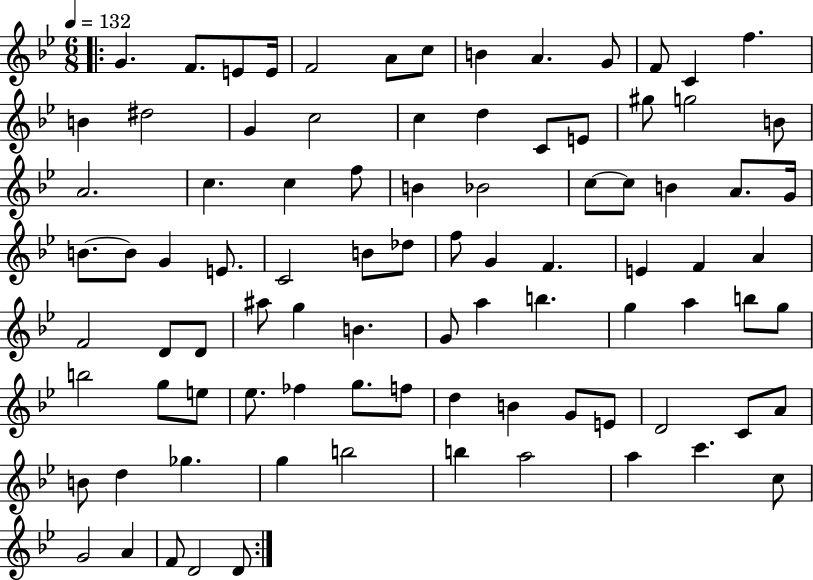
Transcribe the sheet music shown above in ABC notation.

X:1
T:
M:6/8
L:1/8
Q:1/4=132
K:Bb
|: G3 F3/2 =E =E/2 | F4 A c | =B2 A3 G | F C2 f3 |
=B2 ^d4 | G2 c4 | c2 d2 C =E | ^g =g4 =B |
A6 | c3 c2 f | =B2 _B4 | c- c =B2 A3/2 G/2 |
=B3/2- =B G2 =E3/2 | C4 =B _d | f G2 F3 | =E2 F2 A2 |
F4 D D | ^a g2 =B3 | G a2 =b3 | g2 a2 =b g |
=b4 g =e | e3/2 _f2 g3/2 =f | d2 =B2 G =E | D4 C A |
=B d2 _g3 | g2 =b4 | =b2 a4 | a2 c'3 c |
G4 A2 | F D4 D :|